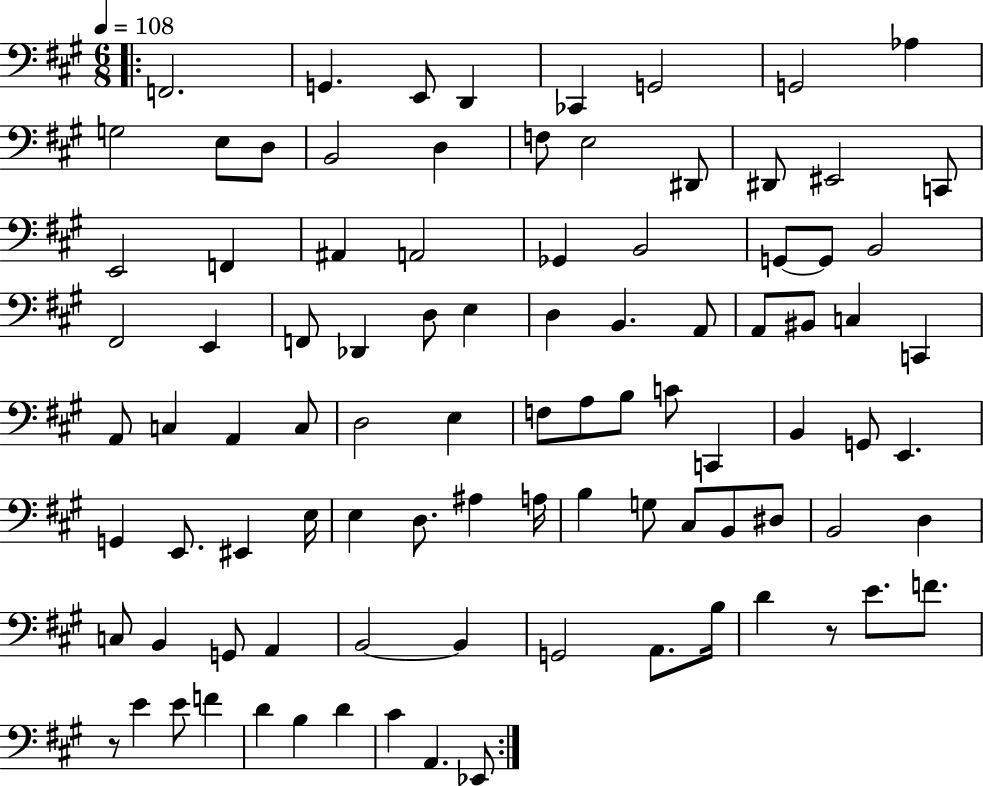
F2/h. G2/q. E2/e D2/q Cb2/q G2/h G2/h Ab3/q G3/h E3/e D3/e B2/h D3/q F3/e E3/h D#2/e D#2/e E#2/h C2/e E2/h F2/q A#2/q A2/h Gb2/q B2/h G2/e G2/e B2/h F#2/h E2/q F2/e Db2/q D3/e E3/q D3/q B2/q. A2/e A2/e B#2/e C3/q C2/q A2/e C3/q A2/q C3/e D3/h E3/q F3/e A3/e B3/e C4/e C2/q B2/q G2/e E2/q. G2/q E2/e. E#2/q E3/s E3/q D3/e. A#3/q A3/s B3/q G3/e C#3/e B2/e D#3/e B2/h D3/q C3/e B2/q G2/e A2/q B2/h B2/q G2/h A2/e. B3/s D4/q R/e E4/e. F4/e. R/e E4/q E4/e F4/q D4/q B3/q D4/q C#4/q A2/q. Eb2/e